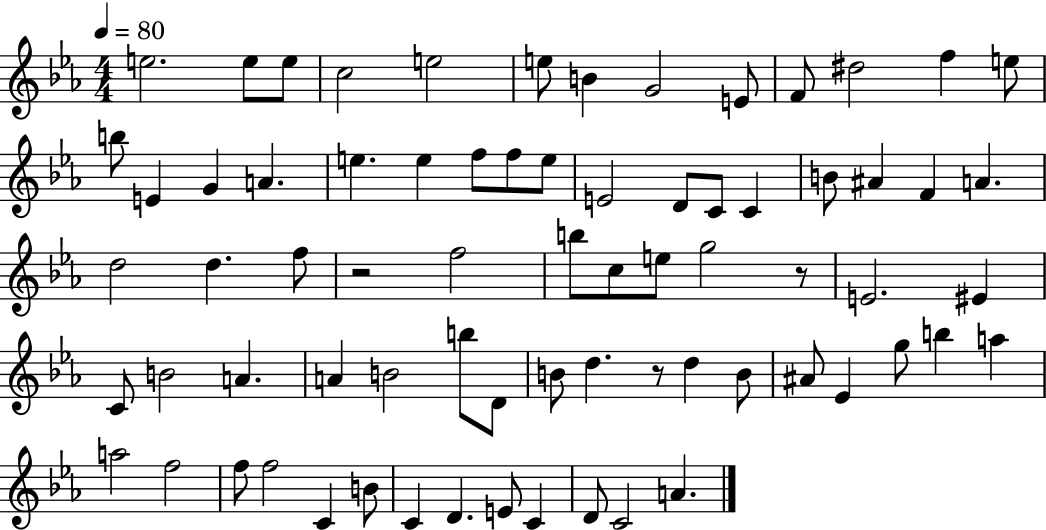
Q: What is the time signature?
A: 4/4